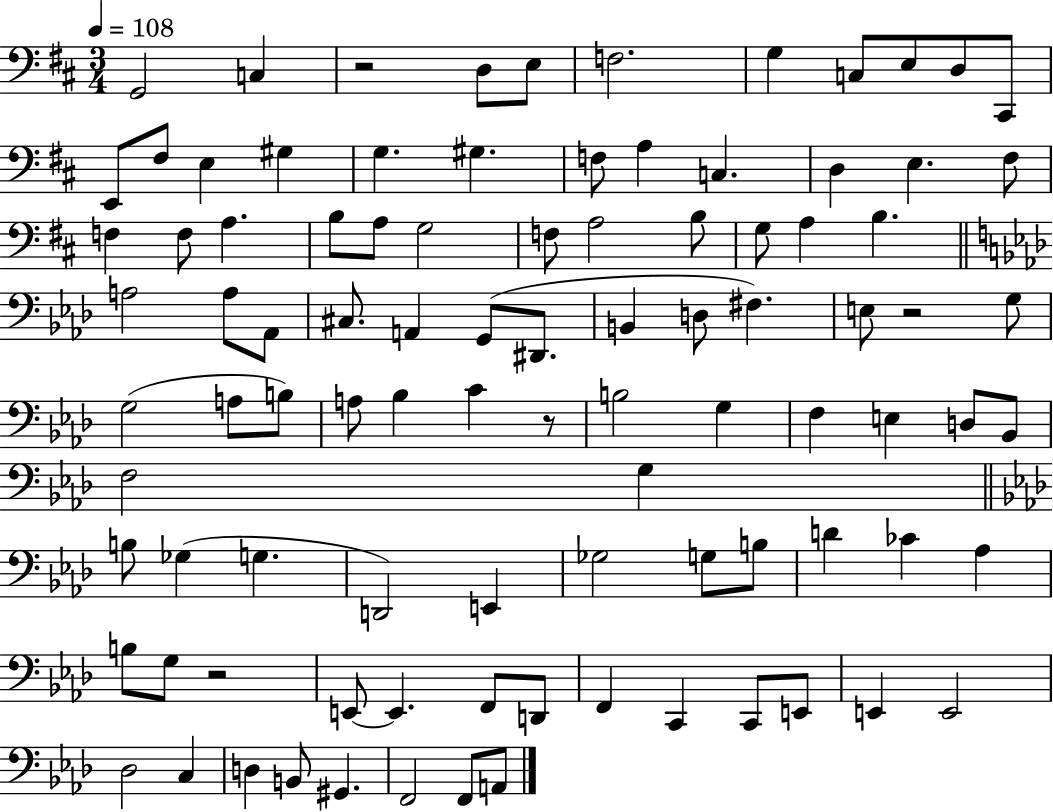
G2/h C3/q R/h D3/e E3/e F3/h. G3/q C3/e E3/e D3/e C#2/e E2/e F#3/e E3/q G#3/q G3/q. G#3/q. F3/e A3/q C3/q. D3/q E3/q. F#3/e F3/q F3/e A3/q. B3/e A3/e G3/h F3/e A3/h B3/e G3/e A3/q B3/q. A3/h A3/e Ab2/e C#3/e. A2/q G2/e D#2/e. B2/q D3/e F#3/q. E3/e R/h G3/e G3/h A3/e B3/e A3/e Bb3/q C4/q R/e B3/h G3/q F3/q E3/q D3/e Bb2/e F3/h G3/q B3/e Gb3/q G3/q. D2/h E2/q Gb3/h G3/e B3/e D4/q Cb4/q Ab3/q B3/e G3/e R/h E2/e E2/q. F2/e D2/e F2/q C2/q C2/e E2/e E2/q E2/h Db3/h C3/q D3/q B2/e G#2/q. F2/h F2/e A2/e